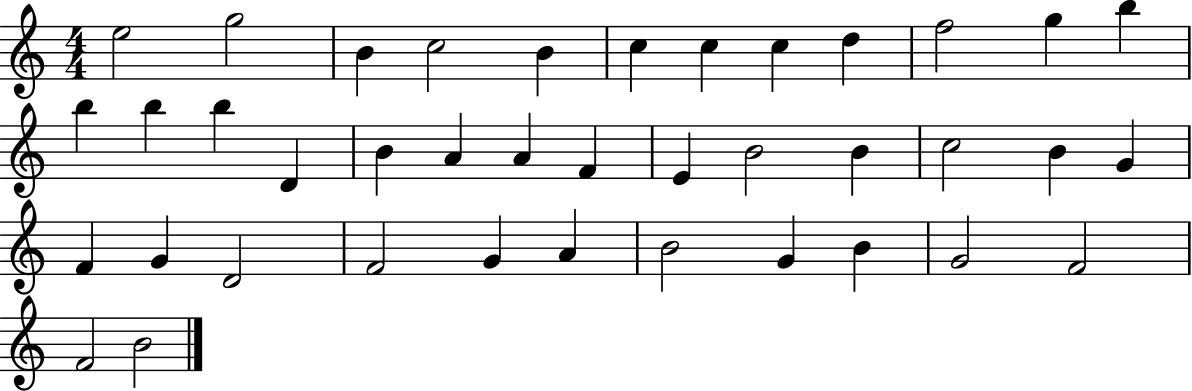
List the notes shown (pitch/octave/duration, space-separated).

E5/h G5/h B4/q C5/h B4/q C5/q C5/q C5/q D5/q F5/h G5/q B5/q B5/q B5/q B5/q D4/q B4/q A4/q A4/q F4/q E4/q B4/h B4/q C5/h B4/q G4/q F4/q G4/q D4/h F4/h G4/q A4/q B4/h G4/q B4/q G4/h F4/h F4/h B4/h